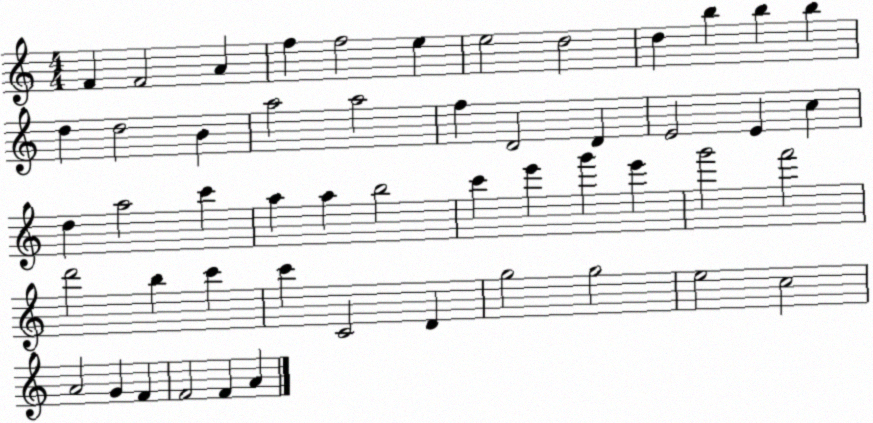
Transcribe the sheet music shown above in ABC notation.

X:1
T:
M:4/4
L:1/8
K:C
F2 F4 A2 | f2 f4 e2 | e4 d4 | d2 b2 b2 b2 |
d2 d4 B2 | a4 a4 | f2 D4 D2 | E4 E2 c2 |
d2 a4 c'2 | a2 a2 b4 | c'2 e'2 g'2 e'2 | g'4 f'4 |
d'4 b2 c'2 | c'2 C4 D2 | g4 g4 | e4 c4 |
A4 G2 F2 | F4 F2 A2 |]